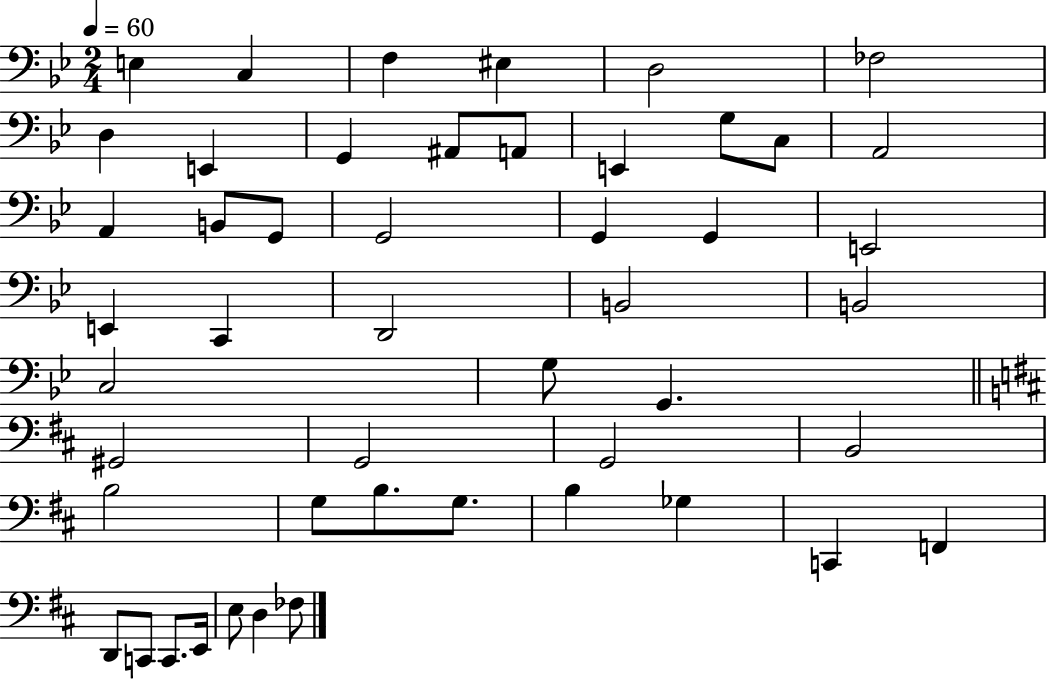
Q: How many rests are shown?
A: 0